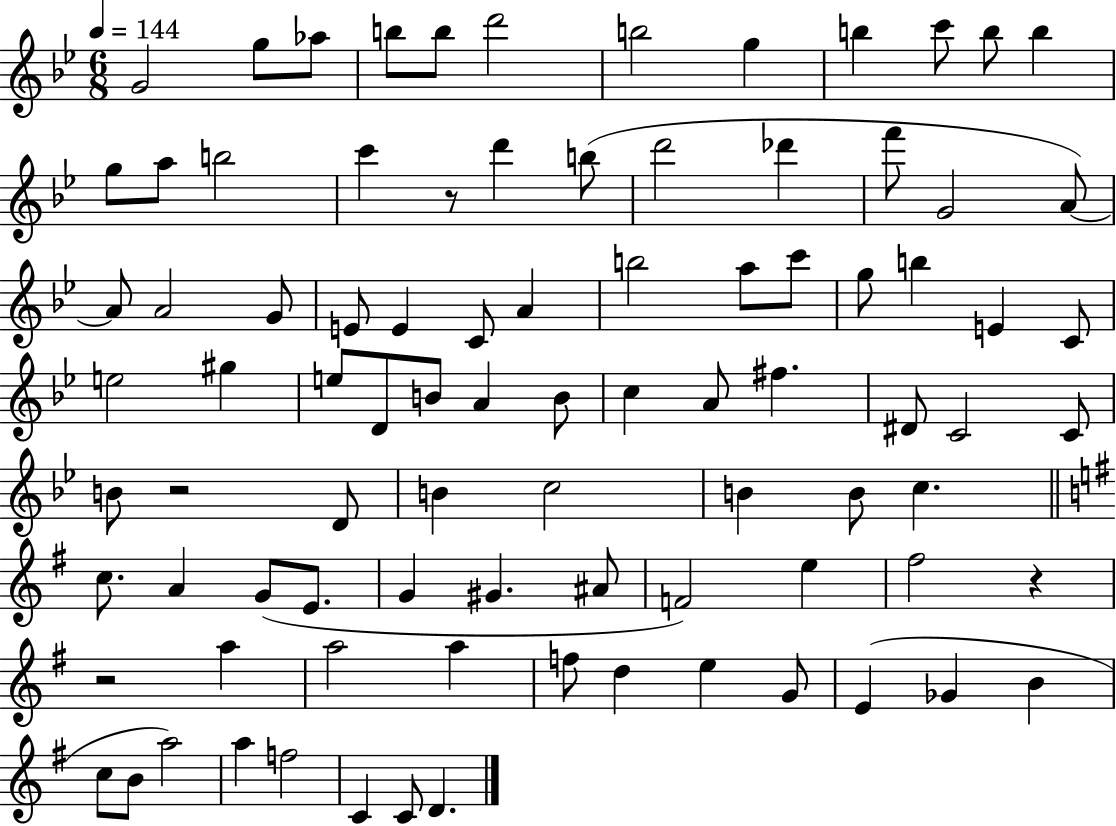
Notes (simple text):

G4/h G5/e Ab5/e B5/e B5/e D6/h B5/h G5/q B5/q C6/e B5/e B5/q G5/e A5/e B5/h C6/q R/e D6/q B5/e D6/h Db6/q F6/e G4/h A4/e A4/e A4/h G4/e E4/e E4/q C4/e A4/q B5/h A5/e C6/e G5/e B5/q E4/q C4/e E5/h G#5/q E5/e D4/e B4/e A4/q B4/e C5/q A4/e F#5/q. D#4/e C4/h C4/e B4/e R/h D4/e B4/q C5/h B4/q B4/e C5/q. C5/e. A4/q G4/e E4/e. G4/q G#4/q. A#4/e F4/h E5/q F#5/h R/q R/h A5/q A5/h A5/q F5/e D5/q E5/q G4/e E4/q Gb4/q B4/q C5/e B4/e A5/h A5/q F5/h C4/q C4/e D4/q.